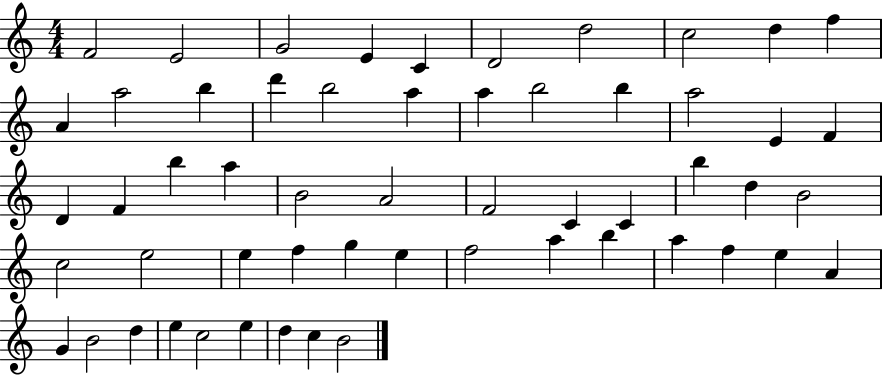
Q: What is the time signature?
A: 4/4